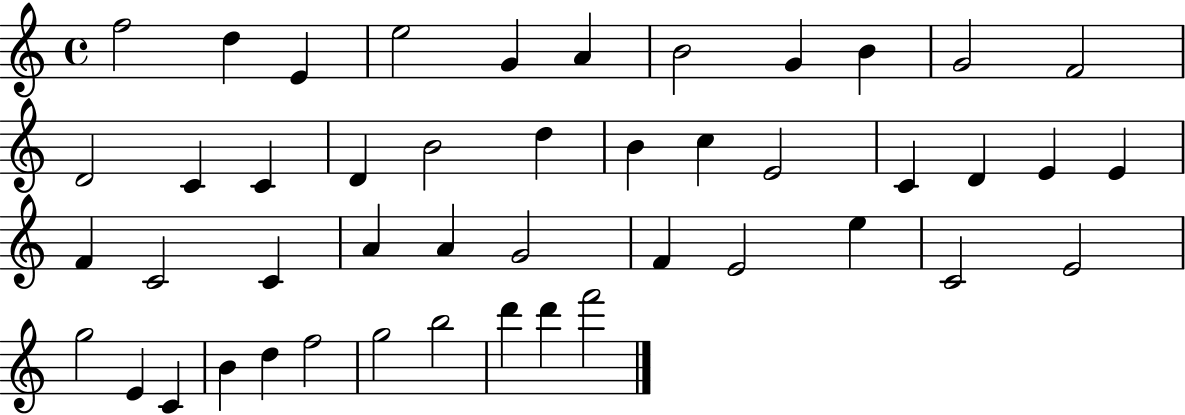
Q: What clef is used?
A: treble